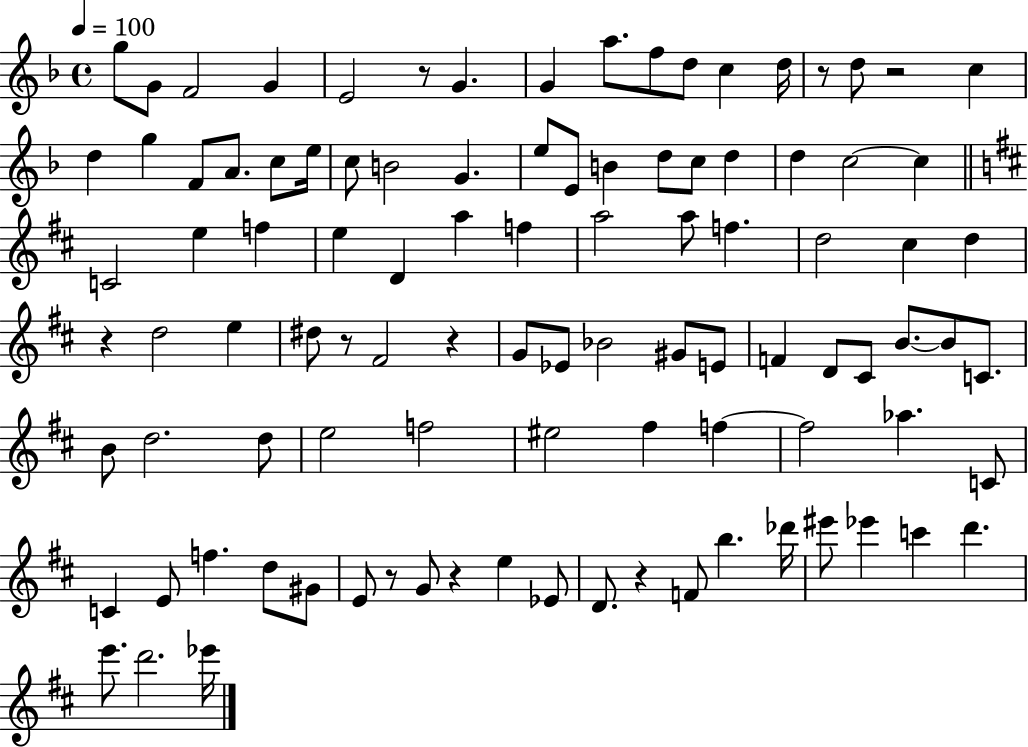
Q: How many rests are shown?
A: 9